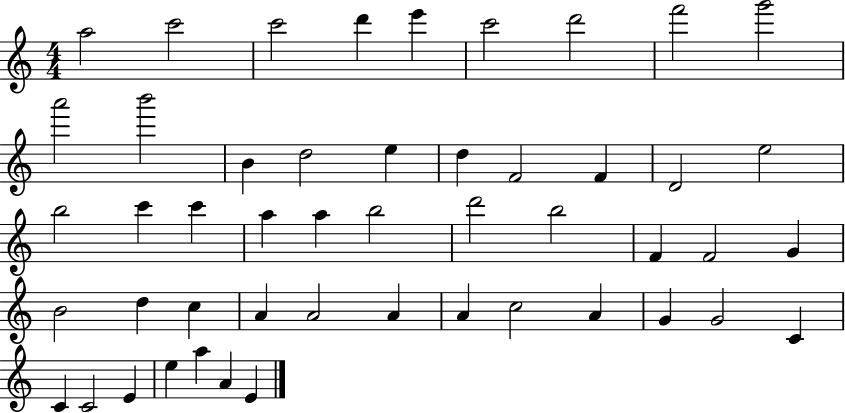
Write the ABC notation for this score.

X:1
T:
M:4/4
L:1/8
K:C
a4 c'4 | c'4 d'2 e'2 | c'4 d'4 | f'4 g'4 |
a'4 b'4 | B2 d4 e2 | d2 F4 F2 | D4 e4 |
b4 c'2 c'2 | a2 a2 b4 | d'4 b4 | F2 F4 G2 |
B4 d2 c2 | A2 A4 A2 | A2 c4 A2 | G2 G4 C2 |
C2 C4 E2 | e2 a2 A2 E2 |]